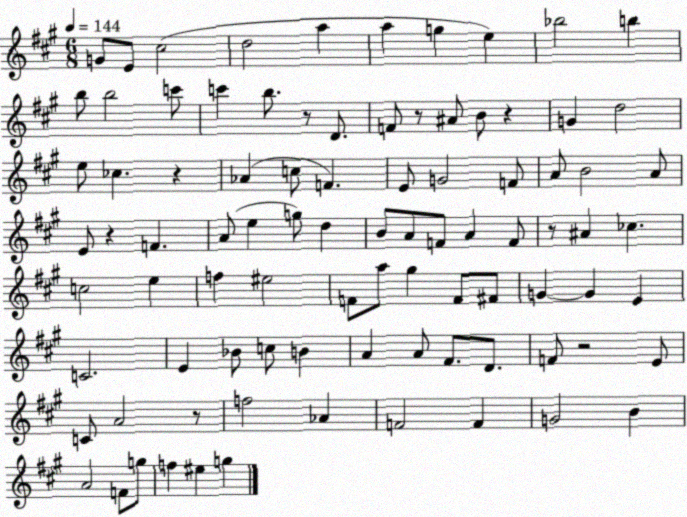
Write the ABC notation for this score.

X:1
T:
M:6/8
L:1/8
Q:1/4=144
K:A
=G E (c4 | d4 a2 | a2 =g2 e2) | _b4 =b2 |
b b4 =c' | =c'2 b3/2 z D3/2 | =F z ^A B z2 | =G2 d4 |
e _c3 z2 | (_A2 =c =F3) | E =G4 =F | A B4 A |
E z2 =F3 | (A e2 =g) d2 | B A =F A2 =F | z ^A2 _c3 |
=c4 e2 | =f2 ^e4 | =F a g2 =F ^F | =G2- =G2 E2 |
=C6 | E2 _B =c =B2 | A2 A F3/2 D3/2 | =F z4 E |
=C A4 z | =f4 _A2 | =F4 =F2 | =G4 B2 |
A4 =F =g | =f2 ^e2 =g2 |]